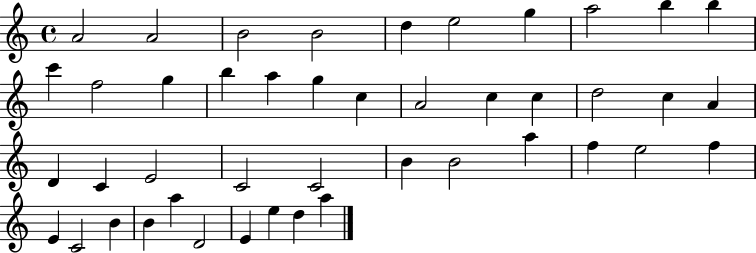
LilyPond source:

{
  \clef treble
  \time 4/4
  \defaultTimeSignature
  \key c \major
  a'2 a'2 | b'2 b'2 | d''4 e''2 g''4 | a''2 b''4 b''4 | \break c'''4 f''2 g''4 | b''4 a''4 g''4 c''4 | a'2 c''4 c''4 | d''2 c''4 a'4 | \break d'4 c'4 e'2 | c'2 c'2 | b'4 b'2 a''4 | f''4 e''2 f''4 | \break e'4 c'2 b'4 | b'4 a''4 d'2 | e'4 e''4 d''4 a''4 | \bar "|."
}